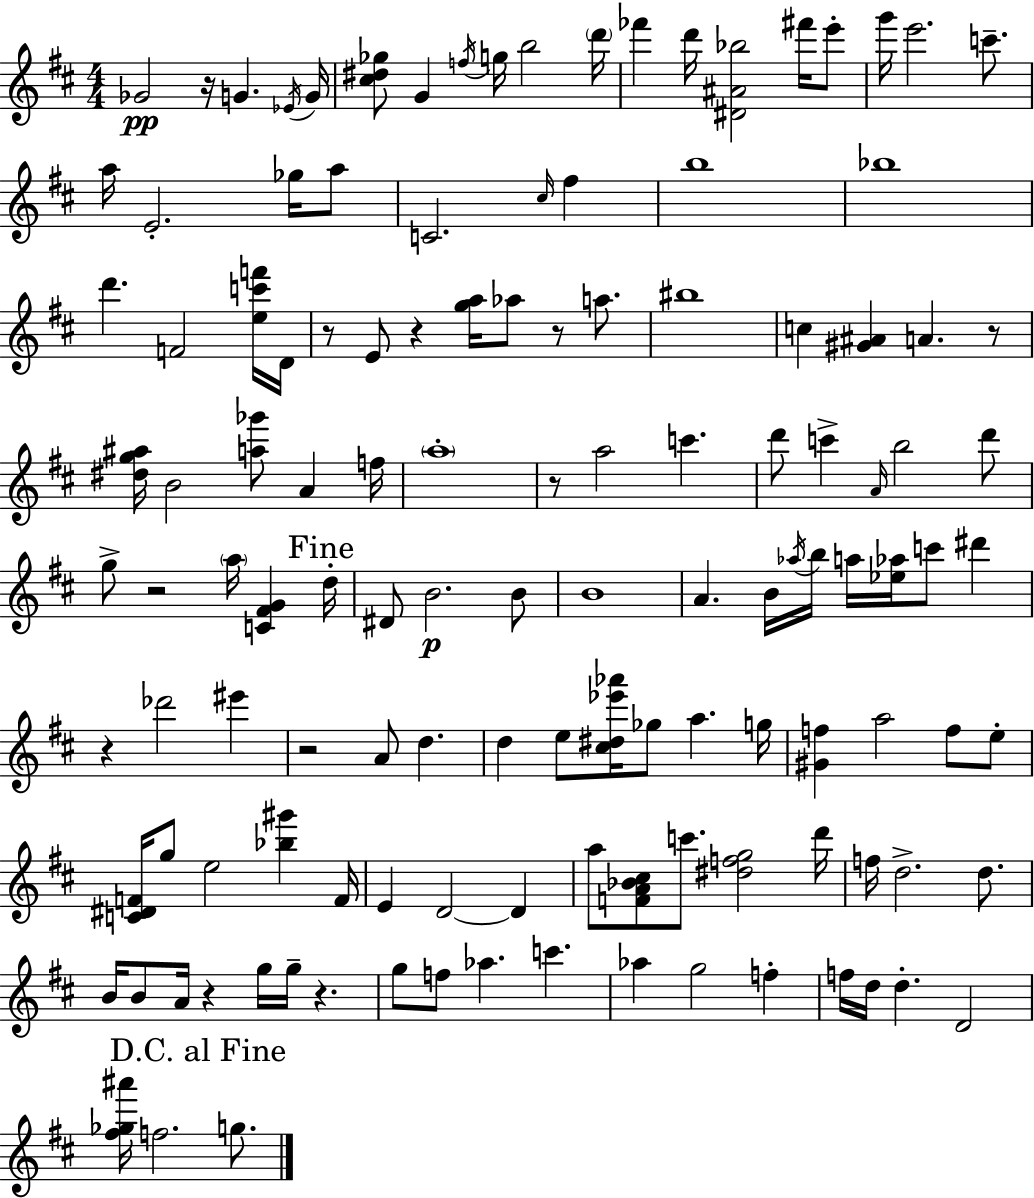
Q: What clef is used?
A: treble